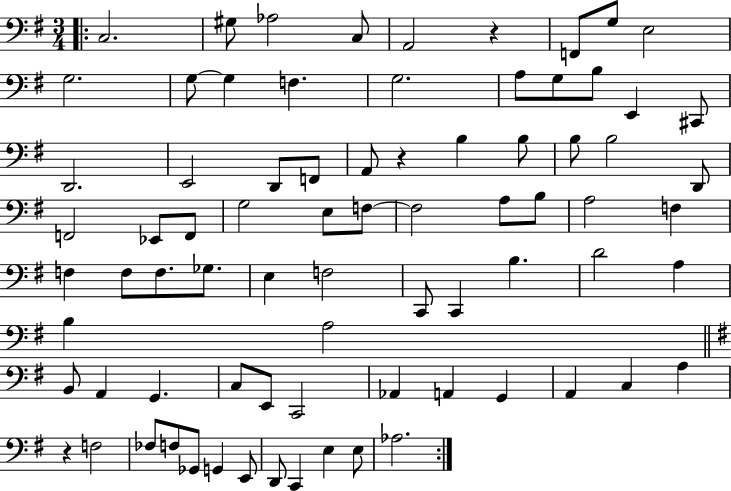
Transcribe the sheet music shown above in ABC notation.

X:1
T:
M:3/4
L:1/8
K:G clef=bass
|: C,6 | ^G, _A,4 C, | A,,4 z2 | =F,, G, E,4 |
G,6 | G,- G,2 =F,3 | G,6 | A, G, B, E,,2 ^C,, |
D,,6 | E,,4 D,, =F,, | A,, z2 B,2 B, | B, B,4 D,, |
=F,,4 _E,, =F,, | G,4 E, =F,- | =F,4 A, B, | A,4 =F,2 |
=F,2 =F, =F,3/2 _G,3/2 | E,2 =F,4 | C,, C,,2 B,3 | D4 A,2 |
B,2 A,4 ||
K:G clef=bass
B,, A,,2 G,,3 | C, E,, C,,4 | _A,,2 =A,,2 G,,2 | A,,2 C,2 A,2 |
z2 =F,4 | _F, =F, _G,, =G,,2 E,, | D,, C,,2 E,2 E, | _A,6 :|